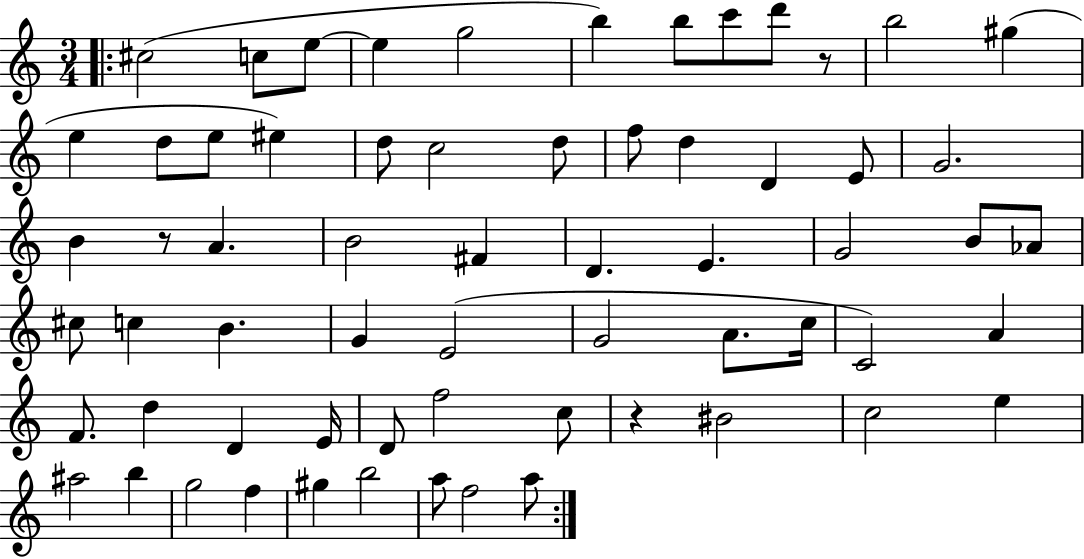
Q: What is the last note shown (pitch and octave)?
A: A5